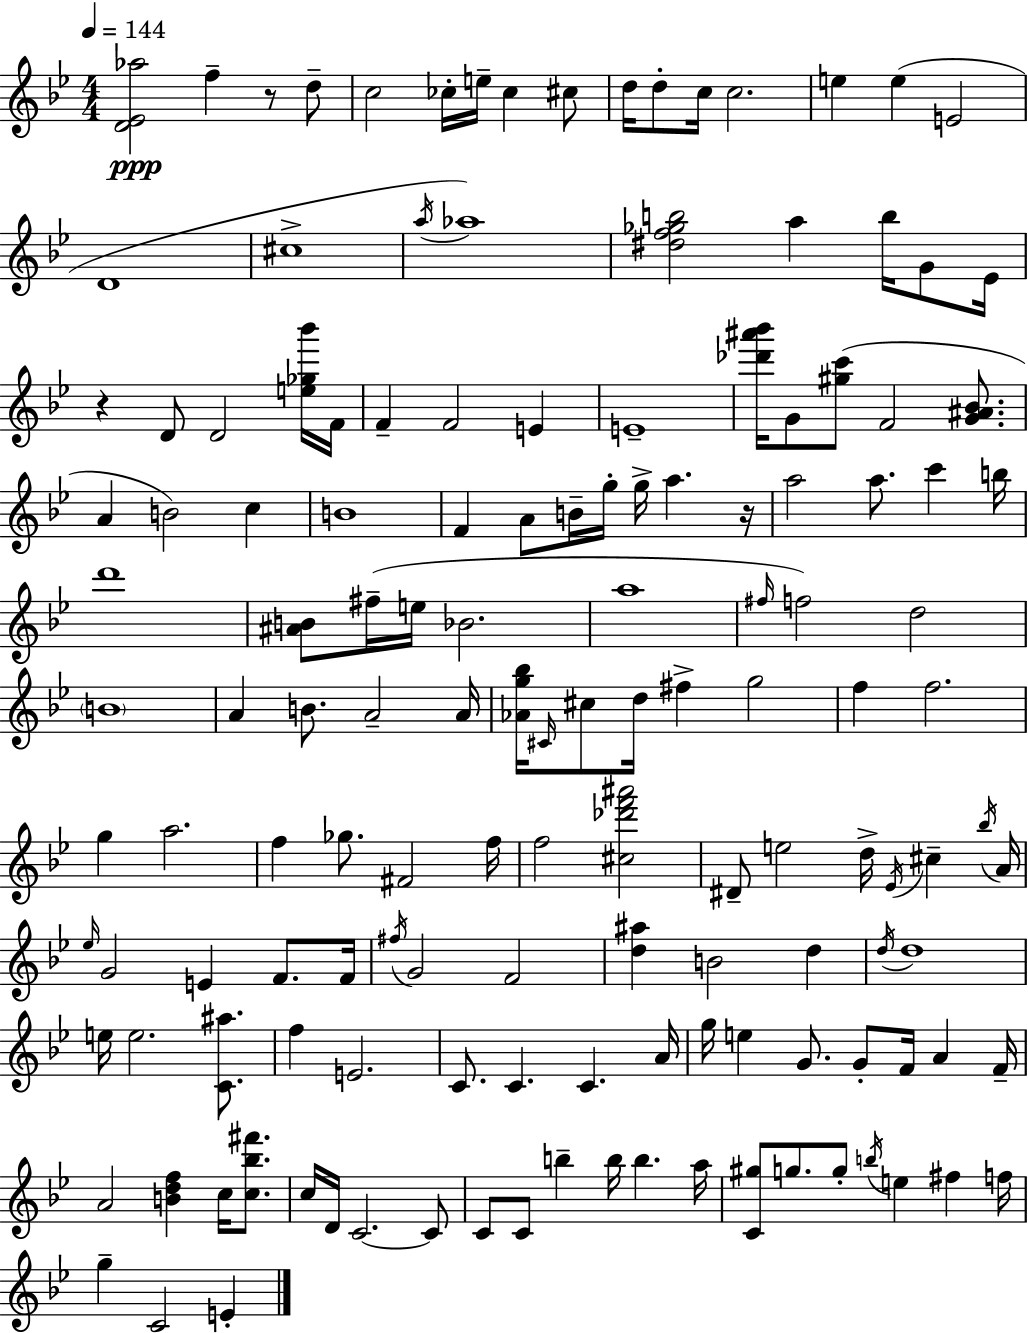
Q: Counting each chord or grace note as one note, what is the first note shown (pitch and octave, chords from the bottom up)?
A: [D4,Eb4,Ab5]